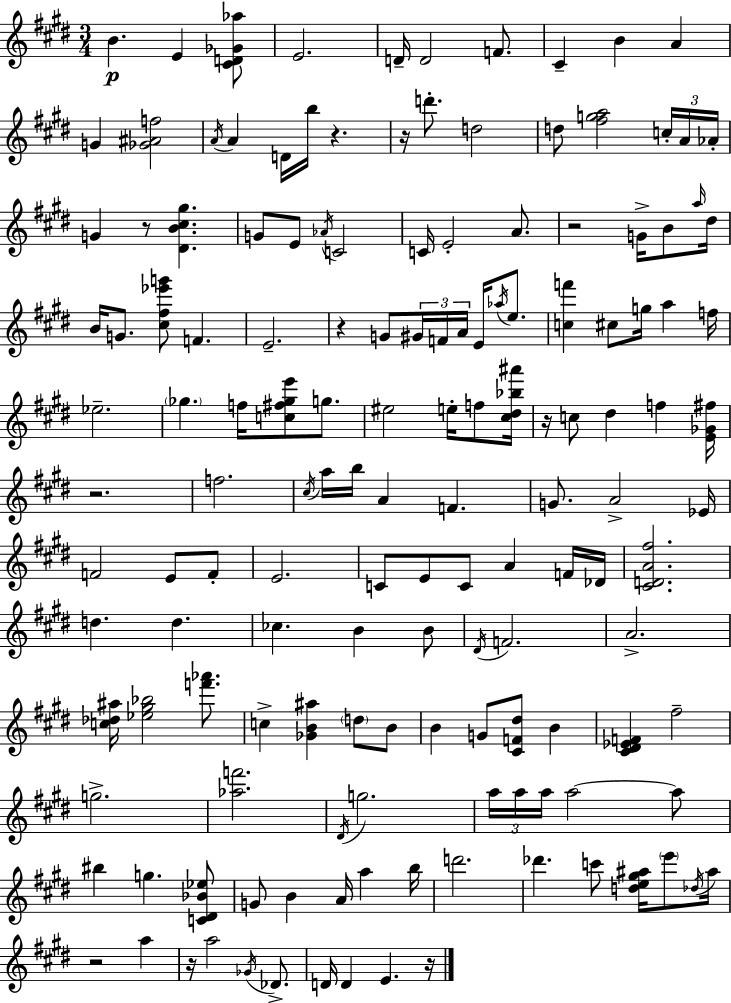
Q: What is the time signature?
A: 3/4